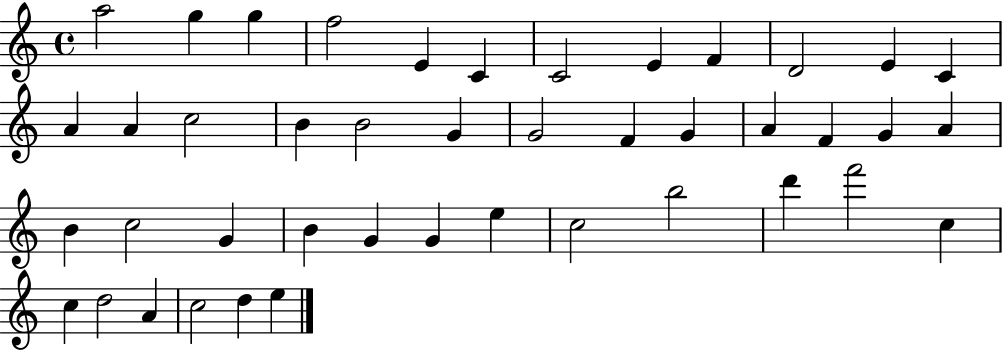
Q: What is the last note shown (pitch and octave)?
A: E5